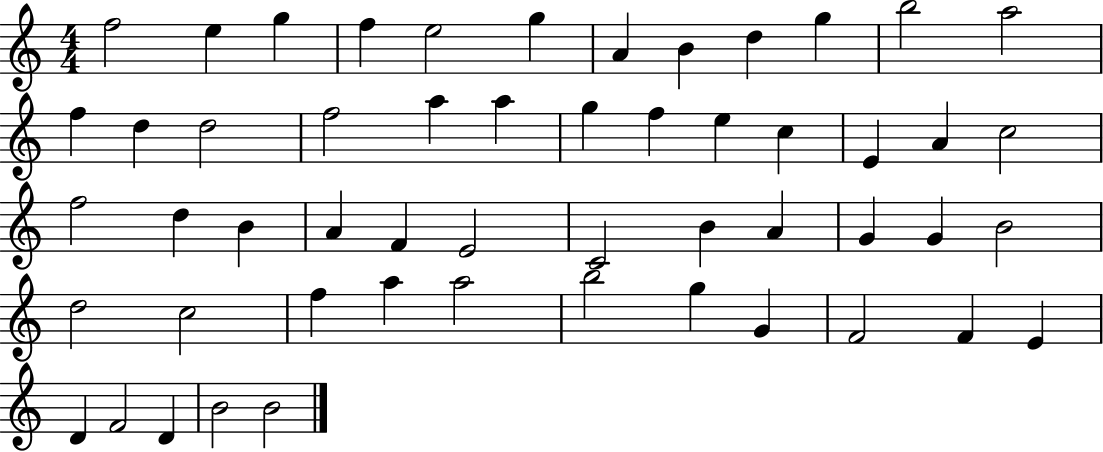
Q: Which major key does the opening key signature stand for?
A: C major